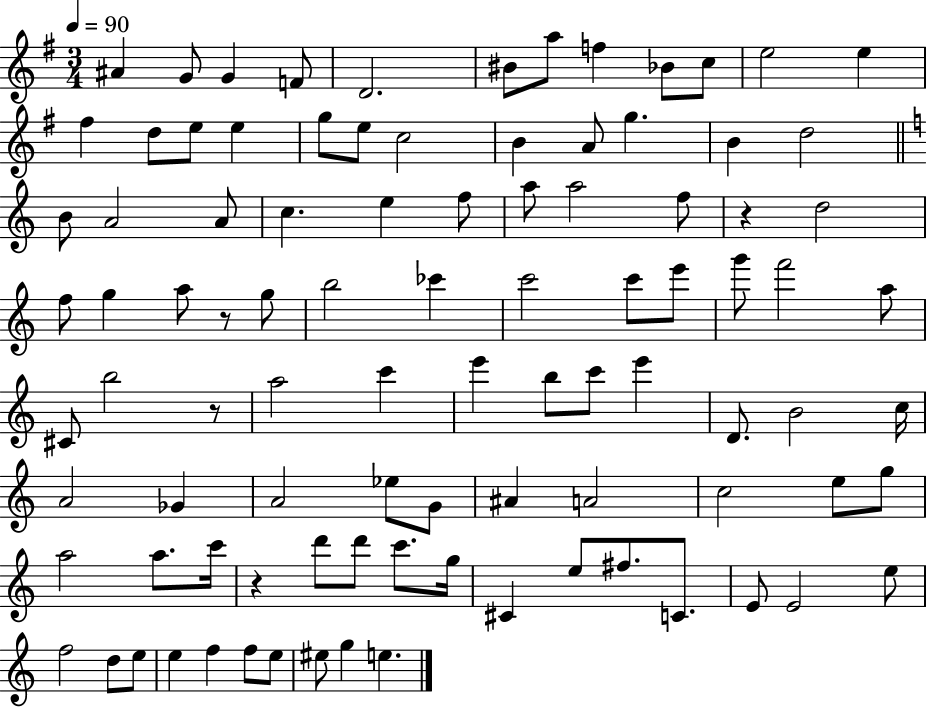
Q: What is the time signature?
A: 3/4